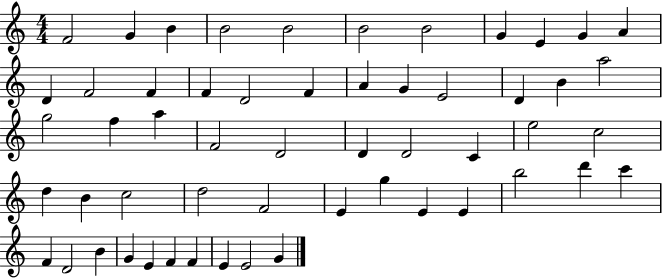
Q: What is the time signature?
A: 4/4